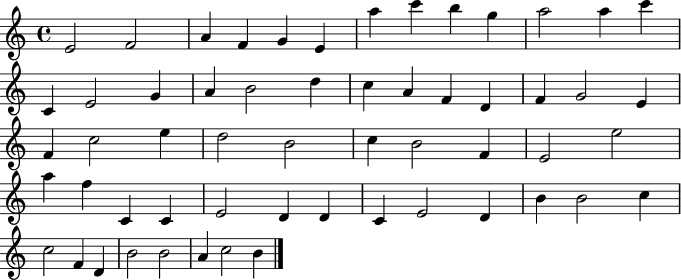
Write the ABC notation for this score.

X:1
T:
M:C
L:1/8
K:C
E4 F4 | A2 F2 G2 E2 | a2 c'2 b2 g2 | a4 a2 c'2 |
C2 E4 G2 | A2 B4 d2 | c2 A2 F2 D2 | F2 G4 E2 |
F2 c4 e2 | d4 B4 | c2 B4 F2 | E4 e4 |
a2 f2 C2 C2 | E4 D2 D2 | C2 E4 D2 | B2 B4 c2 |
c4 F2 D2 | B4 B4 | A2 c4 B2 |]